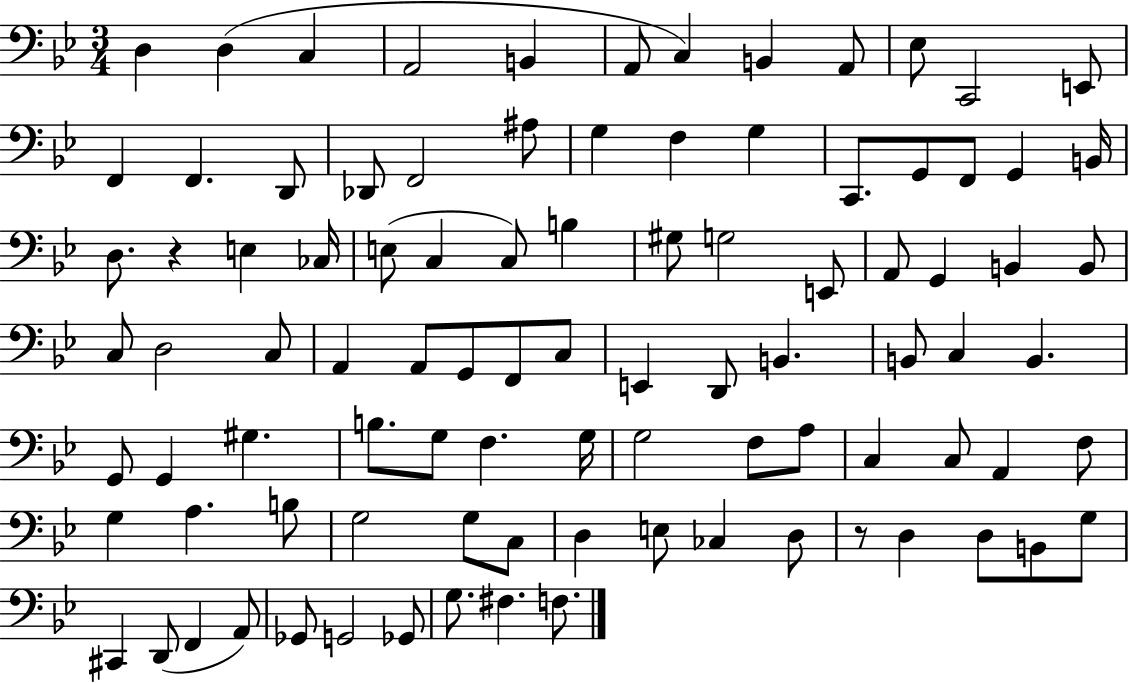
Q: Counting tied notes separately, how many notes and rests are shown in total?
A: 94